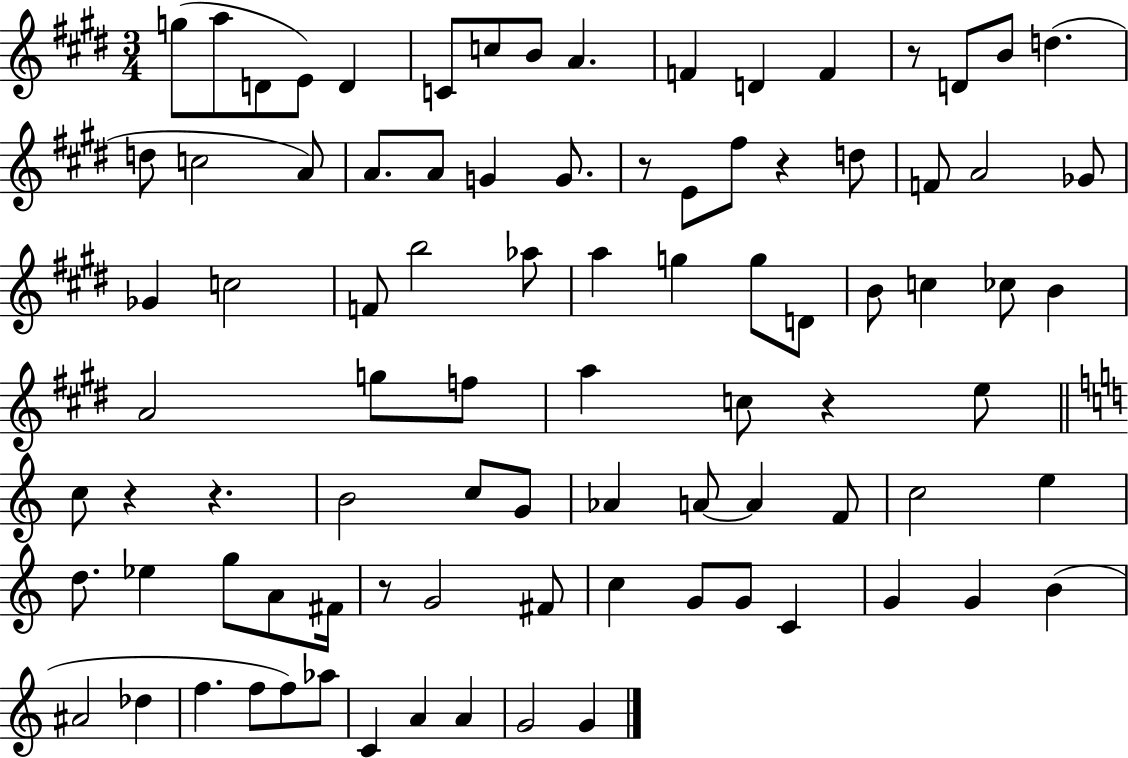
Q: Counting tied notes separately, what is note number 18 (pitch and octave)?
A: A4